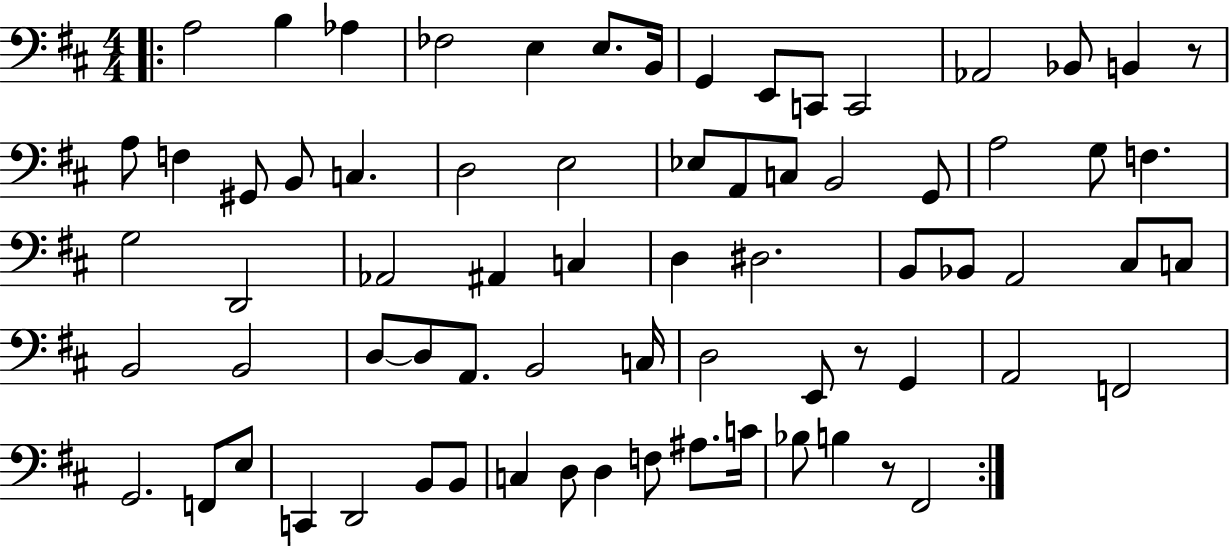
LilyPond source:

{
  \clef bass
  \numericTimeSignature
  \time 4/4
  \key d \major
  \repeat volta 2 { \bar ".|:" a2 b4 aes4 | fes2 e4 e8. b,16 | g,4 e,8 c,8 c,2 | aes,2 bes,8 b,4 r8 | \break a8 f4 gis,8 b,8 c4. | d2 e2 | ees8 a,8 c8 b,2 g,8 | a2 g8 f4. | \break g2 d,2 | aes,2 ais,4 c4 | d4 dis2. | b,8 bes,8 a,2 cis8 c8 | \break b,2 b,2 | d8~ d8 a,8. b,2 c16 | d2 e,8 r8 g,4 | a,2 f,2 | \break g,2. f,8 e8 | c,4 d,2 b,8 b,8 | c4 d8 d4 f8 ais8. c'16 | bes8 b4 r8 fis,2 | \break }
}